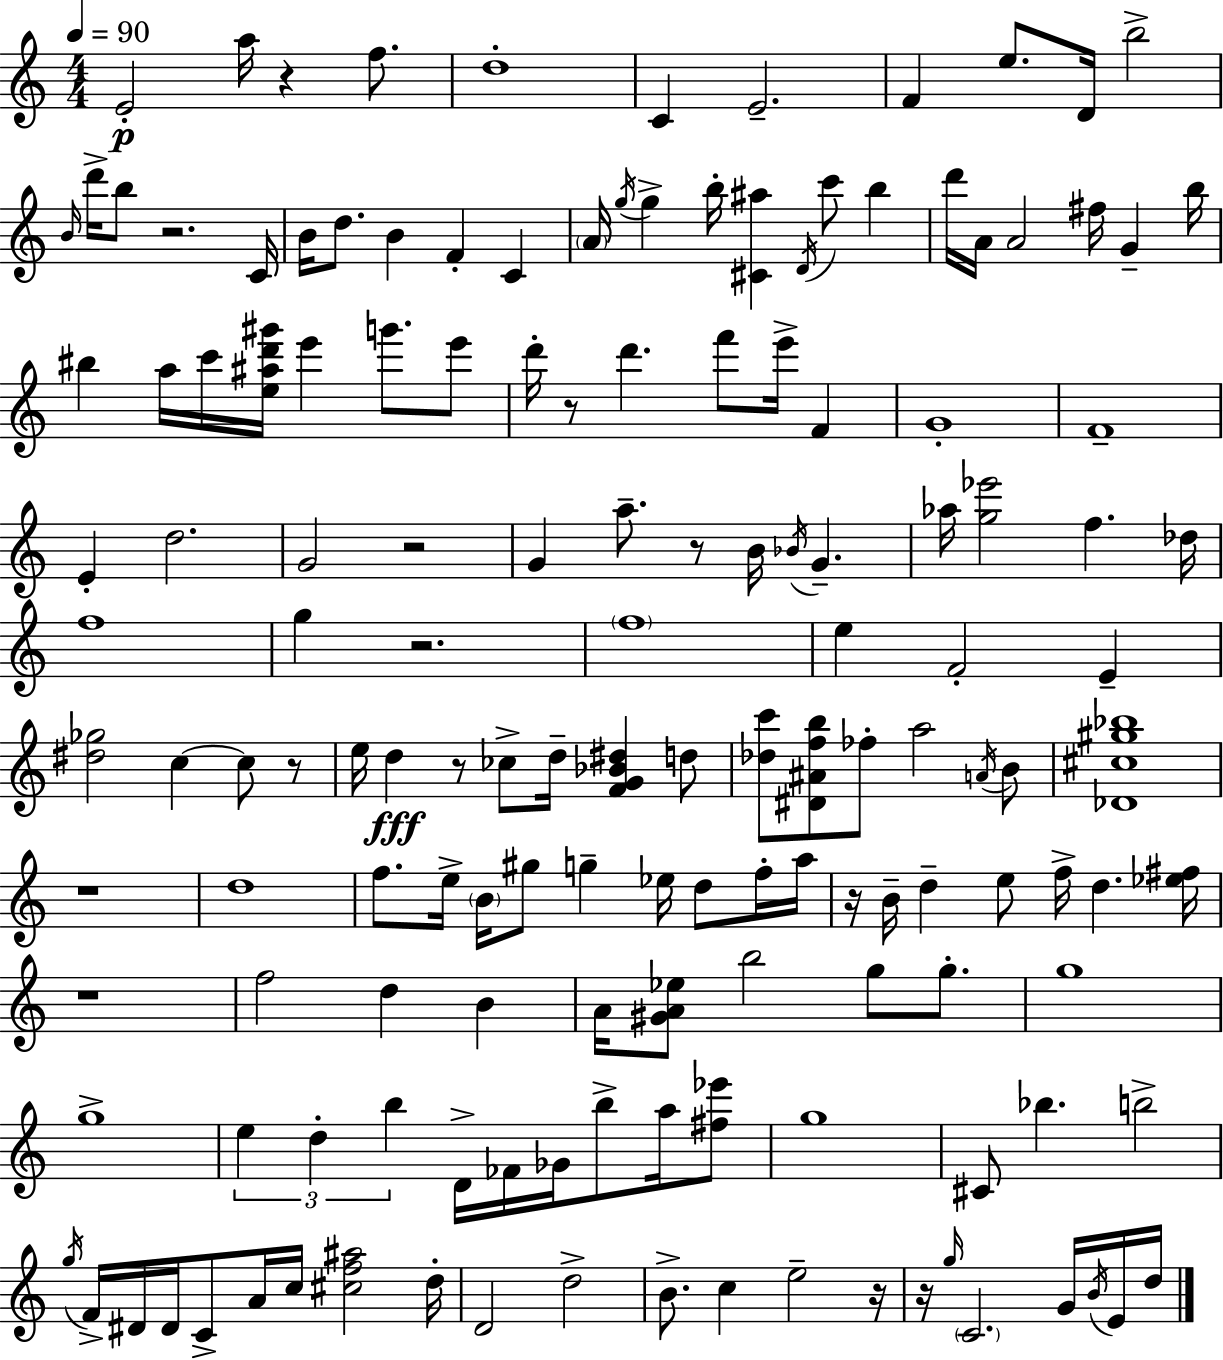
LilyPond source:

{
  \clef treble
  \numericTimeSignature
  \time 4/4
  \key a \minor
  \tempo 4 = 90
  e'2-.\p a''16 r4 f''8. | d''1-. | c'4 e'2.-- | f'4 e''8. d'16 b''2-> | \break \grace { b'16 } d'''16-> b''8 r2. c'16 | b'16 d''8. b'4 f'4-. c'4 | \parenthesize a'16 \acciaccatura { g''16 } g''4-> b''16-. <cis' ais''>4 \acciaccatura { d'16 } c'''8 b''4 | d'''16 a'16 a'2 fis''16 g'4-- b''16 | \break bis''4 a''16 c'''16 <e'' ais'' d''' gis'''>16 e'''4 g'''8. e'''8 | d'''16-. r8 d'''4. f'''8 e'''16-> f'4 | g'1-. | f'1-- | \break e'4-. d''2. | g'2 r2 | g'4 a''8.-- r8 b'16 \acciaccatura { bes'16 } g'4.-- | aes''16 <g'' ees'''>2 f''4. des''16 | \break f''1 | g''4 r2. | \parenthesize f''1 | e''4 f'2-. e'4-- | \break <dis'' ges''>2 c''4~ c''8 r8 | e''16 d''4\fff r8 ces''8-> d''16-- <f' g' bes' dis''>4 d''8 | <des'' c'''>8 <dis' ais' f'' b''>8 fes''8-. a''2 \acciaccatura { a'16 } b'8 | <des' cis'' gis'' bes''>1 | \break r1 | d''1 | f''8. e''16-> \parenthesize b'16 gis''8 g''4-- ees''16 d''8 f''16-. a''16 | r16 b'16-- d''4-- e''8 f''16-> d''4. <ees'' fis''>16 | \break r1 | f''2 d''4 b'4 | a'16 <gis' a' ees''>8 b''2 g''8 g''8.-. | g''1 | \break g''1-> | \tuplet 3/2 { e''4 d''4-. b''4 } d'16-> fes'16 ges'16 b''8-> a''16 <fis'' ees'''>8 | g''1 | cis'8 bes''4. b''2-> | \break \acciaccatura { g''16 } f'16-> dis'16 dis'16 c'8-> a'16 c''16 <cis'' f'' ais''>2 d''16-. | d'2 d''2-> | b'8.-> c''4 e''2-- r16 | r16 \grace { g''16 } \parenthesize c'2. g'16 \acciaccatura { b'16 } e'16 d''16 | \break \bar "|."
}